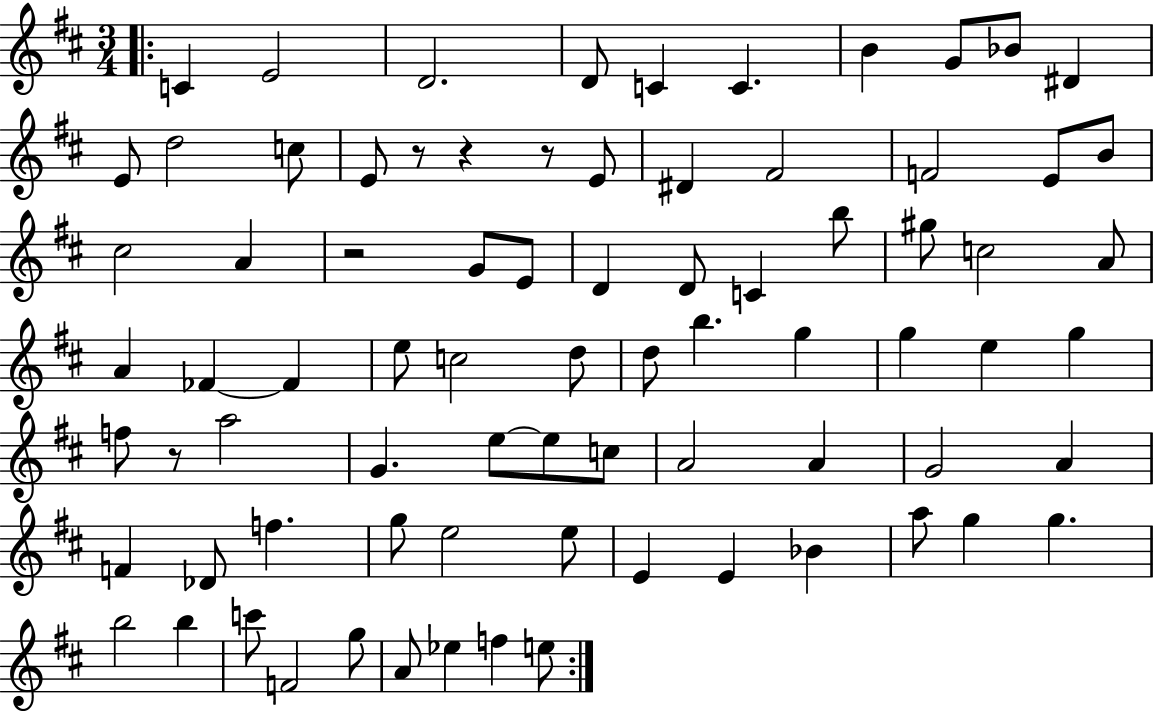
C4/q E4/h D4/h. D4/e C4/q C4/q. B4/q G4/e Bb4/e D#4/q E4/e D5/h C5/e E4/e R/e R/q R/e E4/e D#4/q F#4/h F4/h E4/e B4/e C#5/h A4/q R/h G4/e E4/e D4/q D4/e C4/q B5/e G#5/e C5/h A4/e A4/q Fb4/q Fb4/q E5/e C5/h D5/e D5/e B5/q. G5/q G5/q E5/q G5/q F5/e R/e A5/h G4/q. E5/e E5/e C5/e A4/h A4/q G4/h A4/q F4/q Db4/e F5/q. G5/e E5/h E5/e E4/q E4/q Bb4/q A5/e G5/q G5/q. B5/h B5/q C6/e F4/h G5/e A4/e Eb5/q F5/q E5/e